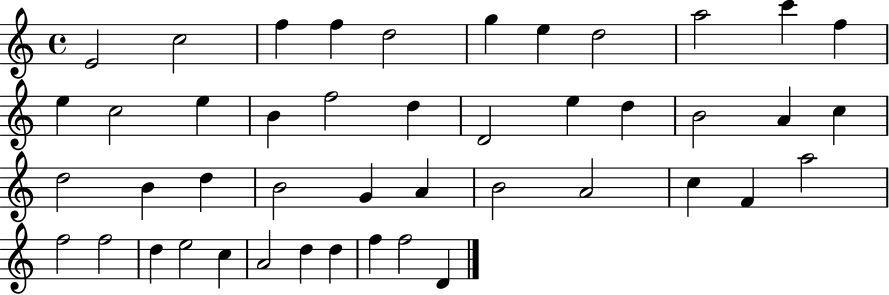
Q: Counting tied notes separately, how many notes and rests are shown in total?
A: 45